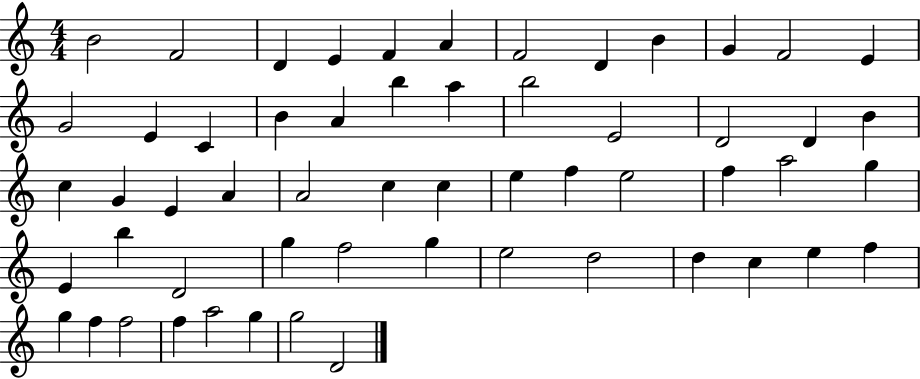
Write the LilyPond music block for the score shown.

{
  \clef treble
  \numericTimeSignature
  \time 4/4
  \key c \major
  b'2 f'2 | d'4 e'4 f'4 a'4 | f'2 d'4 b'4 | g'4 f'2 e'4 | \break g'2 e'4 c'4 | b'4 a'4 b''4 a''4 | b''2 e'2 | d'2 d'4 b'4 | \break c''4 g'4 e'4 a'4 | a'2 c''4 c''4 | e''4 f''4 e''2 | f''4 a''2 g''4 | \break e'4 b''4 d'2 | g''4 f''2 g''4 | e''2 d''2 | d''4 c''4 e''4 f''4 | \break g''4 f''4 f''2 | f''4 a''2 g''4 | g''2 d'2 | \bar "|."
}